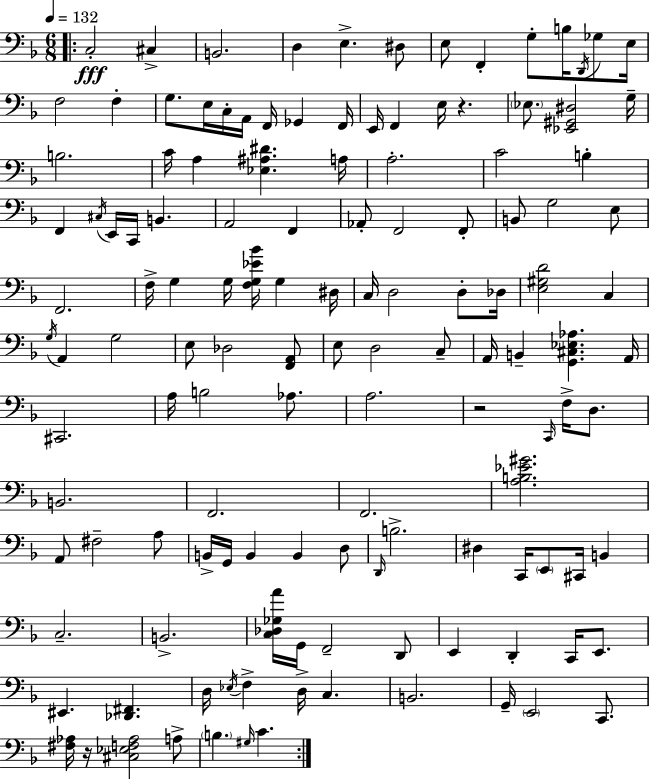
C3/h C#3/q B2/h. D3/q E3/q. D#3/e E3/e F2/q G3/e B3/s {D2/s} Gb3/e E3/s F3/h F3/q G3/e. E3/s C3/s A2/s F2/s Gb2/q F2/s E2/s F2/q E3/s R/q. Eb3/e. [Eb2,G#2,D#3]/h G3/s B3/h. C4/s A3/q [Eb3,A#3,D#4]/q. A3/s A3/h. C4/h B3/q F2/q {C#3/s} E2/s C2/s B2/q. A2/h F2/q Ab2/e F2/h F2/e B2/e G3/h E3/e F2/h. F3/s G3/q G3/s [F3,G3,Eb4,Bb4]/s G3/q D#3/s C3/s D3/h D3/e Db3/s [E3,G#3,D4]/h C3/q {G3/s} A2/q G3/h E3/e Db3/h [F2,A2]/e E3/e D3/h C3/e A2/s B2/q [G2,C#3,Eb3,Ab3]/q. A2/s C#2/h. A3/s B3/h Ab3/e. A3/h. R/h {C2/s} F3/s D3/e. B2/h. F2/h. F2/h. [A3,B3,Eb4,G#4]/h. A2/e F#3/h A3/e B2/s G2/s B2/q B2/q D3/e {D2/s} B3/h. D#3/q C2/s E2/e C#2/s B2/q C3/h. B2/h. [C3,Db3,Gb3,A4]/s G2/s F2/h D2/e E2/q D2/q C2/s E2/e. E#2/q. [Db2,F#2]/q. D3/s {Eb3/s} F3/q D3/s C3/q. B2/h. G2/s E2/h C2/e. [F#3,Ab3]/s R/s [C#3,Eb3,F3,Ab3]/h A3/e B3/q. {G#3/s} C4/q.